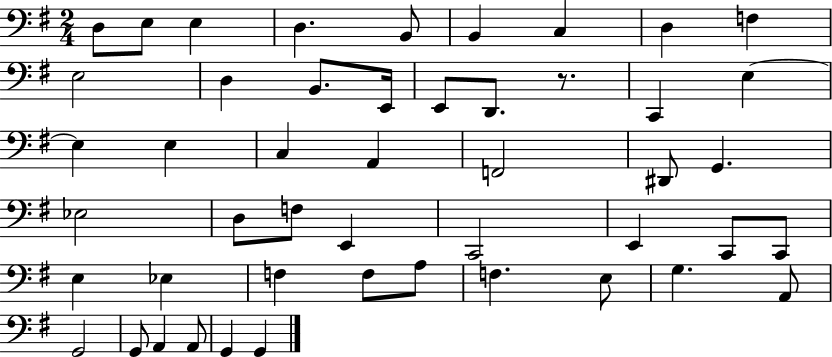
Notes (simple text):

D3/e E3/e E3/q D3/q. B2/e B2/q C3/q D3/q F3/q E3/h D3/q B2/e. E2/s E2/e D2/e. R/e. C2/q E3/q E3/q E3/q C3/q A2/q F2/h D#2/e G2/q. Eb3/h D3/e F3/e E2/q C2/h E2/q C2/e C2/e E3/q Eb3/q F3/q F3/e A3/e F3/q. E3/e G3/q. A2/e G2/h G2/e A2/q A2/e G2/q G2/q